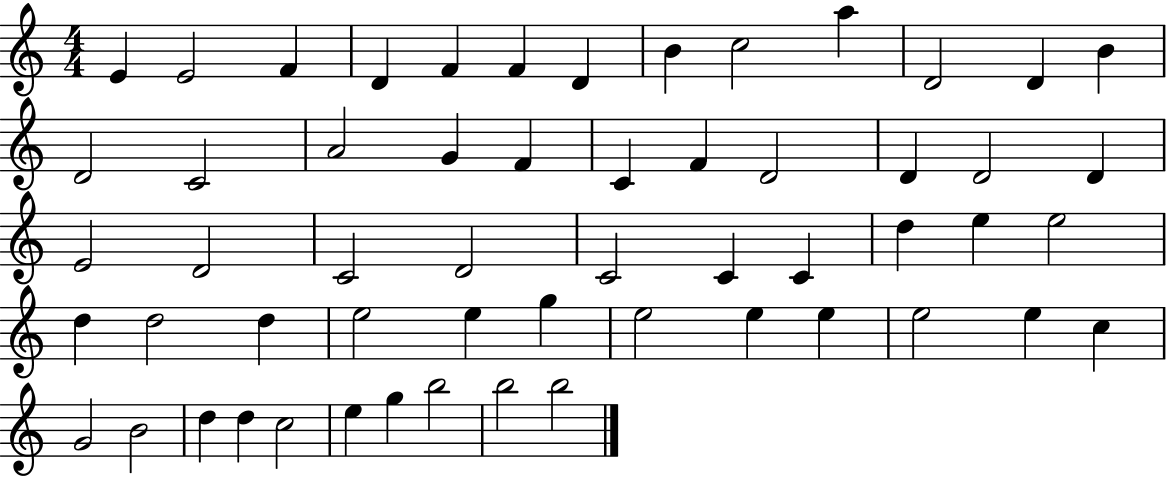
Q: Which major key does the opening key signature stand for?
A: C major